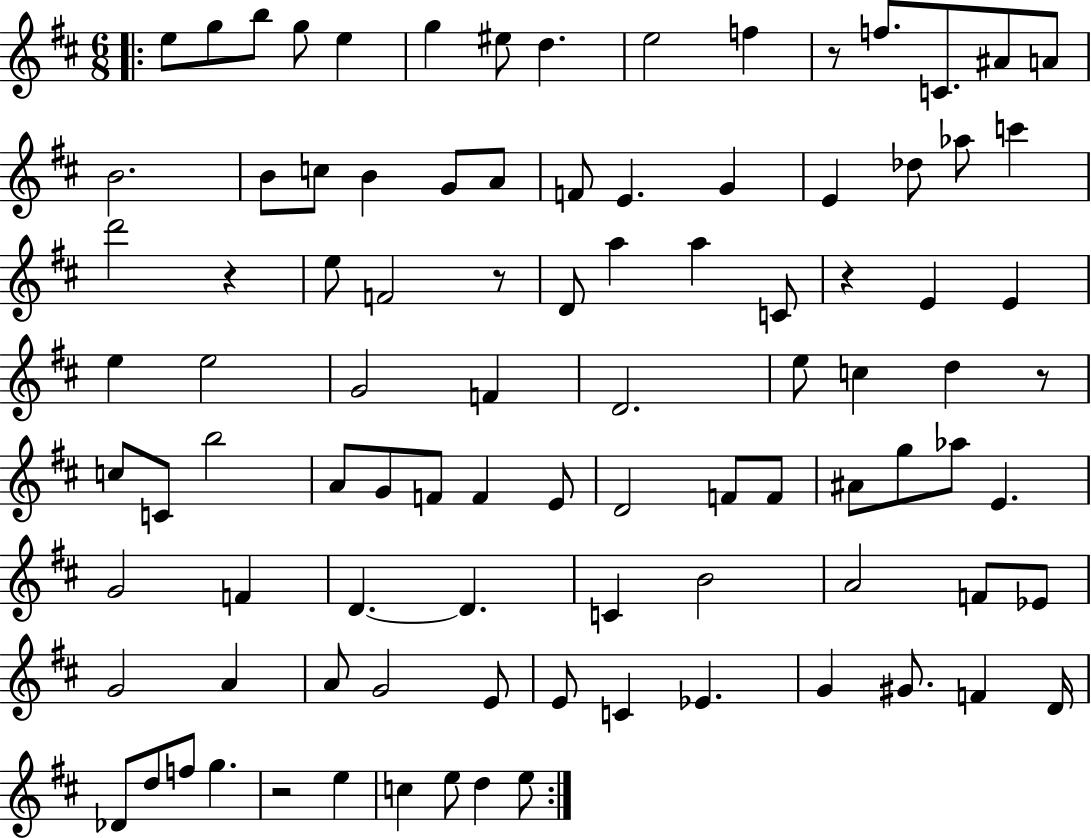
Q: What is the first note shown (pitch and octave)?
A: E5